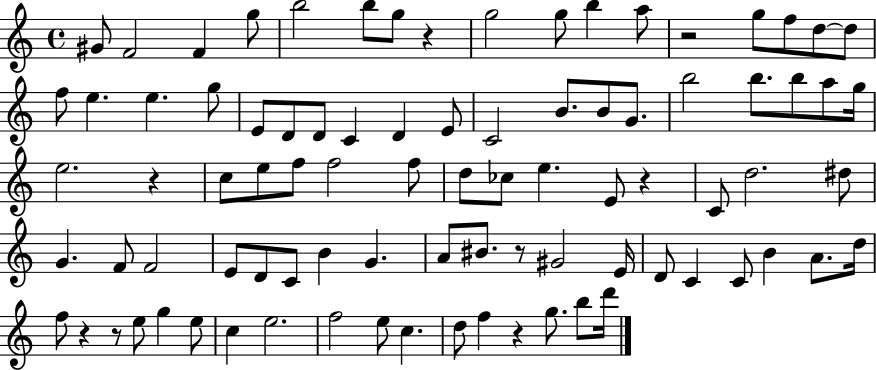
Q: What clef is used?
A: treble